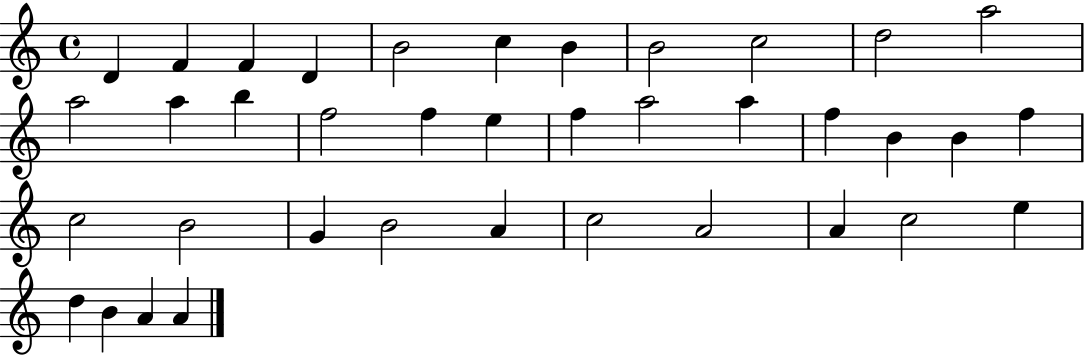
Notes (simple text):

D4/q F4/q F4/q D4/q B4/h C5/q B4/q B4/h C5/h D5/h A5/h A5/h A5/q B5/q F5/h F5/q E5/q F5/q A5/h A5/q F5/q B4/q B4/q F5/q C5/h B4/h G4/q B4/h A4/q C5/h A4/h A4/q C5/h E5/q D5/q B4/q A4/q A4/q